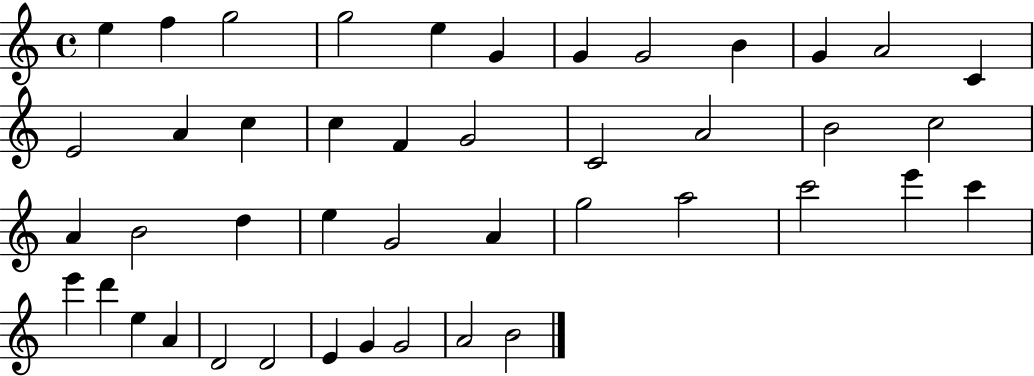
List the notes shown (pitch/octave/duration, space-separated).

E5/q F5/q G5/h G5/h E5/q G4/q G4/q G4/h B4/q G4/q A4/h C4/q E4/h A4/q C5/q C5/q F4/q G4/h C4/h A4/h B4/h C5/h A4/q B4/h D5/q E5/q G4/h A4/q G5/h A5/h C6/h E6/q C6/q E6/q D6/q E5/q A4/q D4/h D4/h E4/q G4/q G4/h A4/h B4/h